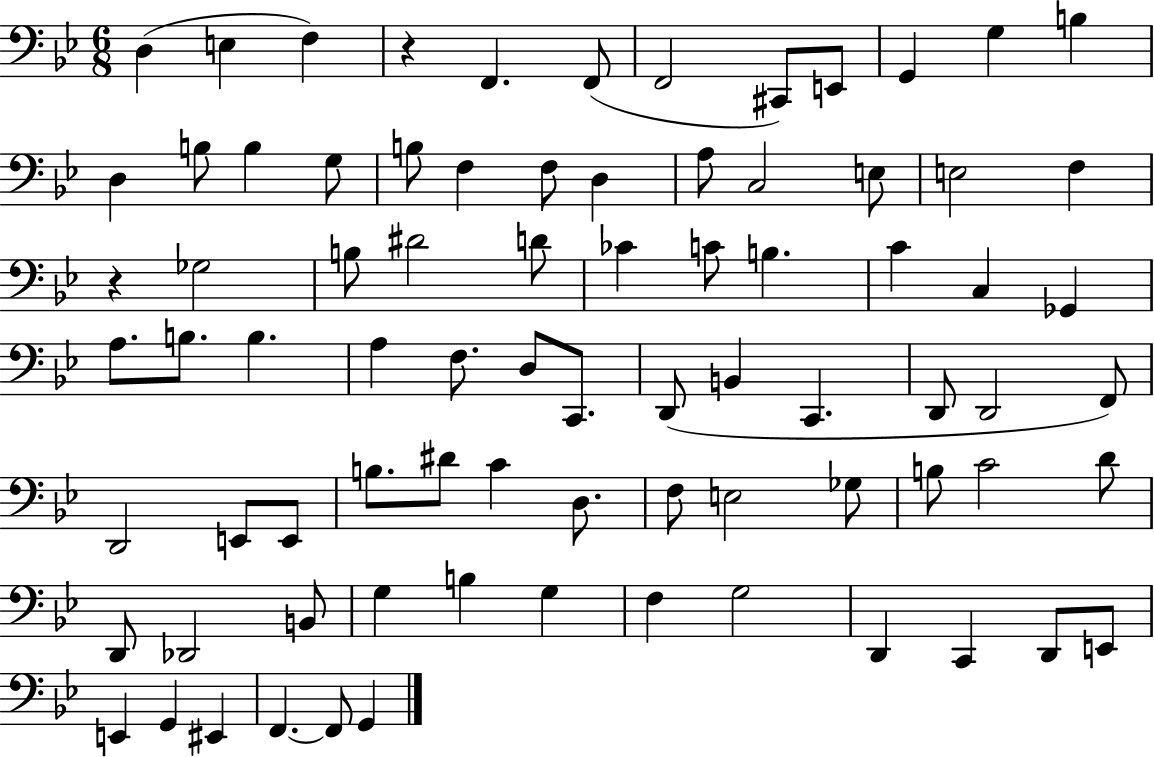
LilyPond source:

{
  \clef bass
  \numericTimeSignature
  \time 6/8
  \key bes \major
  d4( e4 f4) | r4 f,4. f,8( | f,2 cis,8) e,8 | g,4 g4 b4 | \break d4 b8 b4 g8 | b8 f4 f8 d4 | a8 c2 e8 | e2 f4 | \break r4 ges2 | b8 dis'2 d'8 | ces'4 c'8 b4. | c'4 c4 ges,4 | \break a8. b8. b4. | a4 f8. d8 c,8. | d,8( b,4 c,4. | d,8 d,2 f,8) | \break d,2 e,8 e,8 | b8. dis'8 c'4 d8. | f8 e2 ges8 | b8 c'2 d'8 | \break d,8 des,2 b,8 | g4 b4 g4 | f4 g2 | d,4 c,4 d,8 e,8 | \break e,4 g,4 eis,4 | f,4.~ f,8 g,4 | \bar "|."
}